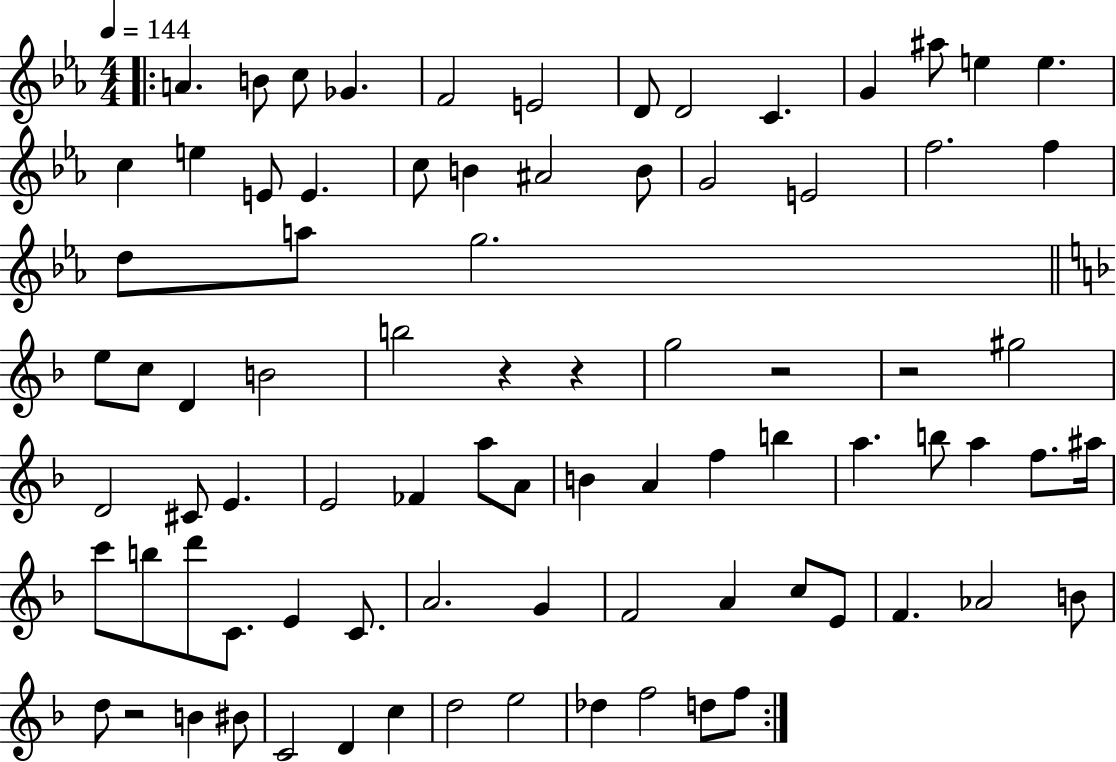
{
  \clef treble
  \numericTimeSignature
  \time 4/4
  \key ees \major
  \tempo 4 = 144
  \repeat volta 2 { \bar ".|:" a'4. b'8 c''8 ges'4. | f'2 e'2 | d'8 d'2 c'4. | g'4 ais''8 e''4 e''4. | \break c''4 e''4 e'8 e'4. | c''8 b'4 ais'2 b'8 | g'2 e'2 | f''2. f''4 | \break d''8 a''8 g''2. | \bar "||" \break \key d \minor e''8 c''8 d'4 b'2 | b''2 r4 r4 | g''2 r2 | r2 gis''2 | \break d'2 cis'8 e'4. | e'2 fes'4 a''8 a'8 | b'4 a'4 f''4 b''4 | a''4. b''8 a''4 f''8. ais''16 | \break c'''8 b''8 d'''8 c'8. e'4 c'8. | a'2. g'4 | f'2 a'4 c''8 e'8 | f'4. aes'2 b'8 | \break d''8 r2 b'4 bis'8 | c'2 d'4 c''4 | d''2 e''2 | des''4 f''2 d''8 f''8 | \break }
}